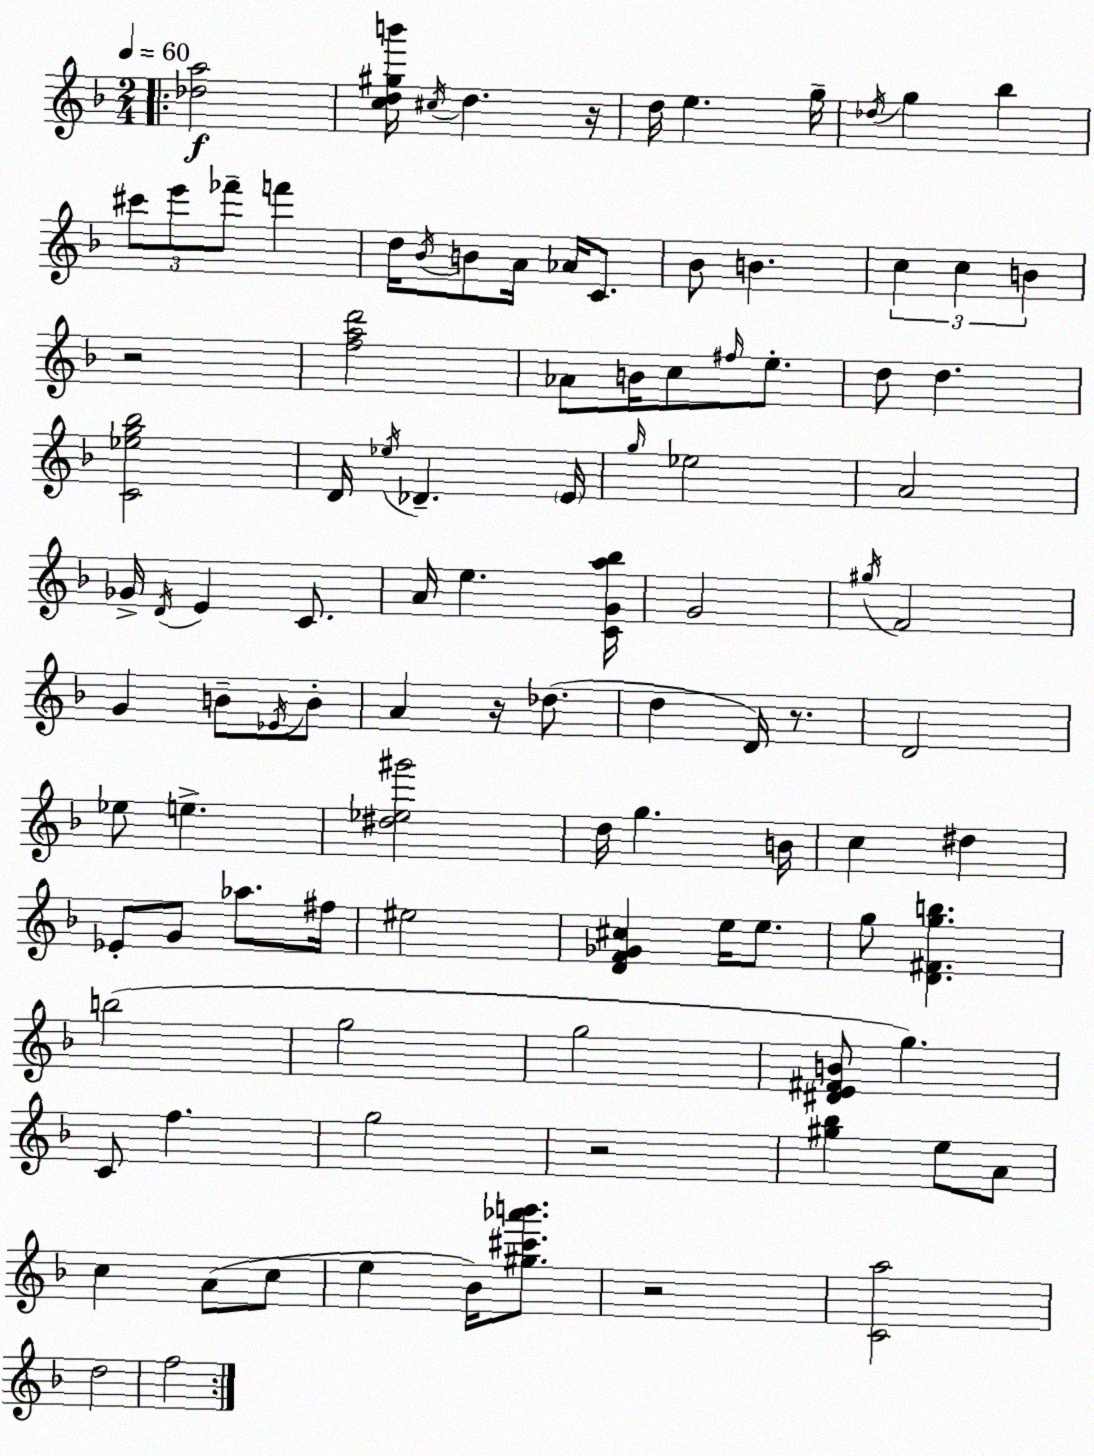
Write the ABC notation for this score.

X:1
T:
M:2/4
L:1/8
Q:1/4=60
K:F
|: !f![_da]4 | [cd^g=b']/2 {/^c/2} d3 z/2 | d/2 e3 !tenuto!g/2 | {/_d/2} g2 b2 |
(3^c' e' !tenuto!_f' =f'2 | d/2 {/B/2} =B A/2 _A/2 C3/2 | B =B3 | (3c2 c2 =B2 |
z4 | [fad']4 | _A =B/2 c {^f/2} .e3/2 | d d3 |
[C_egb]4 | D/2 {/_e/2} !tenuto!_D3 =E/2 | {g/2} _e4 | A4 |
!accent!_G/2 {/D/2} E2 C3/2 | A/2 e3 [CGab]/2 | G4 | {/^g/2} F4 |
G2 !tenuto!=B {/_E/2} .=B | A2 z/2 (_d3/2 | d2 D/2) z3/2 | D4 |
_e !accent!=e3 | [^d_e^g']4 | d/2 g3 =B/2 | c2 ^d2 |
._E G _a3/2 ^f/2 | ^e4 | [DF_G^c]2 e/2 e3/2 | g [D^Fg=b]3 |
(=b4 | g4 | g4 | [^DE^F=B] g3) |
C f3 | g4 | z4 | [^gb]2 e A |
c2 (A c | e2 B/2) [^g^c'_a'=b']3/2 | z4 | [Ca]4 |
d4 | f4 :|